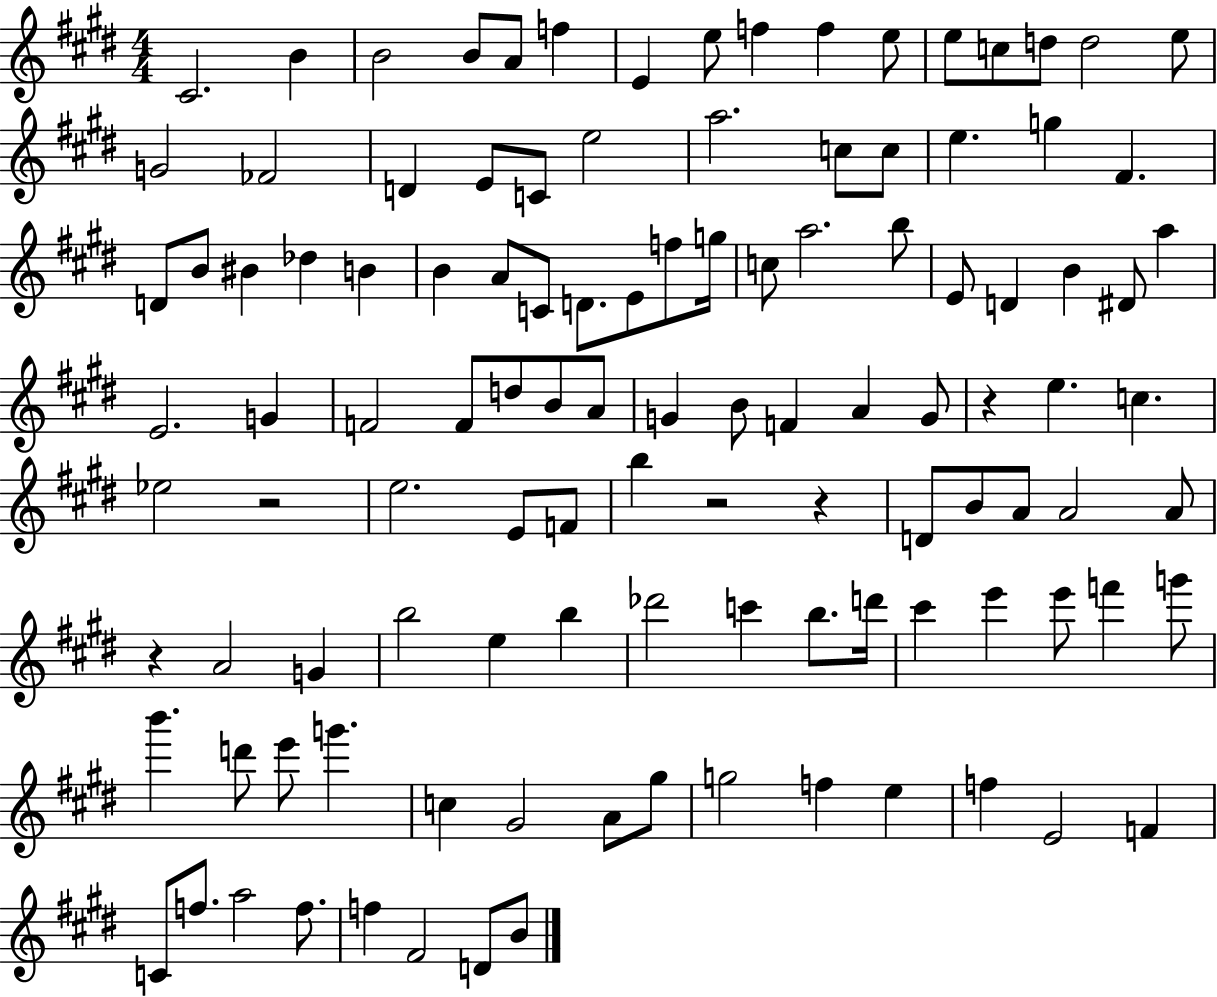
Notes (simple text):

C#4/h. B4/q B4/h B4/e A4/e F5/q E4/q E5/e F5/q F5/q E5/e E5/e C5/e D5/e D5/h E5/e G4/h Fb4/h D4/q E4/e C4/e E5/h A5/h. C5/e C5/e E5/q. G5/q F#4/q. D4/e B4/e B#4/q Db5/q B4/q B4/q A4/e C4/e D4/e. E4/e F5/e G5/s C5/e A5/h. B5/e E4/e D4/q B4/q D#4/e A5/q E4/h. G4/q F4/h F4/e D5/e B4/e A4/e G4/q B4/e F4/q A4/q G4/e R/q E5/q. C5/q. Eb5/h R/h E5/h. E4/e F4/e B5/q R/h R/q D4/e B4/e A4/e A4/h A4/e R/q A4/h G4/q B5/h E5/q B5/q Db6/h C6/q B5/e. D6/s C#6/q E6/q E6/e F6/q G6/e B6/q. D6/e E6/e G6/q. C5/q G#4/h A4/e G#5/e G5/h F5/q E5/q F5/q E4/h F4/q C4/e F5/e. A5/h F5/e. F5/q F#4/h D4/e B4/e